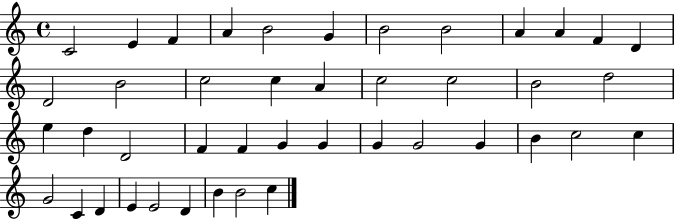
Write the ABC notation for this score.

X:1
T:
M:C
L:1/8
K:C
C4 E2 F2 | A2 B4 G2 | B4 B4 | A2 A2 F2 D2 |
D4 B4 | c4 c2 A2 | c4 c4 | B4 d4 |
e2 d2 D4 | F2 F2 G2 G2 | G2 G4 G2 | B2 c4 c2 |
G4 C2 D2 | E2 E4 D2 | B2 B4 c2 |]